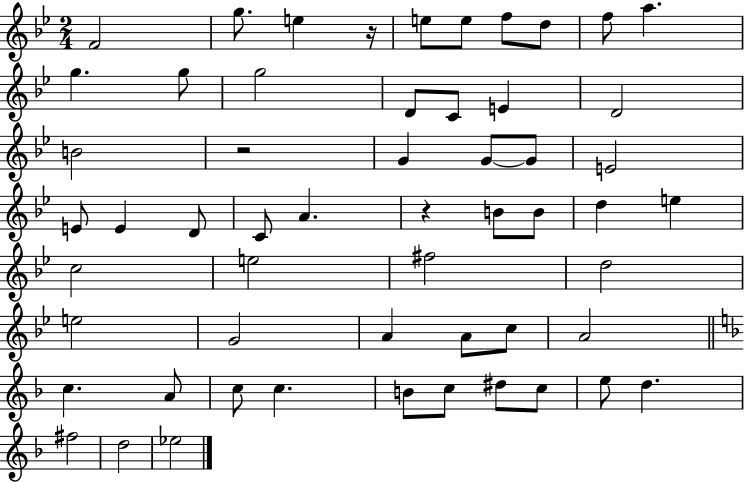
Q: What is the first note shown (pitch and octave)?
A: F4